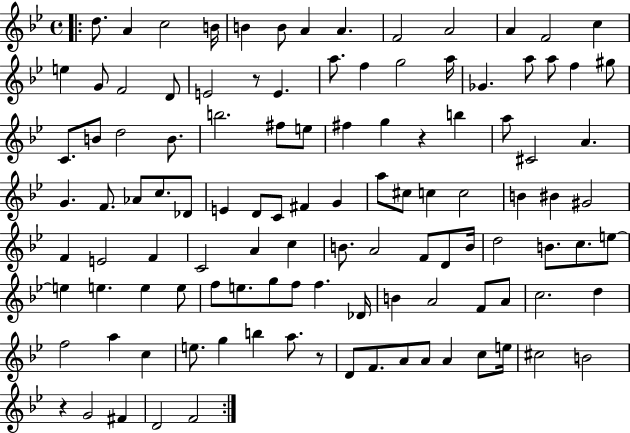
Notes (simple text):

D5/e. A4/q C5/h B4/s B4/q B4/e A4/q A4/q. F4/h A4/h A4/q F4/h C5/q E5/q G4/e F4/h D4/e E4/h R/e E4/q. A5/e. F5/q G5/h A5/s Gb4/q. A5/e A5/e F5/q G#5/e C4/e. B4/e D5/h B4/e. B5/h. F#5/e E5/e F#5/q G5/q R/q B5/q A5/e C#4/h A4/q. G4/q. F4/e. Ab4/e C5/e. Db4/e E4/q D4/e C4/e F#4/q G4/q A5/e C#5/e C5/q C5/h B4/q B#4/q G#4/h F4/q E4/h F4/q C4/h A4/q C5/q B4/e. A4/h F4/e D4/e B4/s D5/h B4/e. C5/e. E5/e E5/q E5/q. E5/q E5/e F5/e E5/e. G5/e F5/e F5/q. Db4/s B4/q A4/h F4/e A4/e C5/h. D5/q F5/h A5/q C5/q E5/e. G5/q B5/q A5/e. R/e D4/e F4/e. A4/e A4/e A4/q C5/e E5/s C#5/h B4/h R/q G4/h F#4/q D4/h F4/h